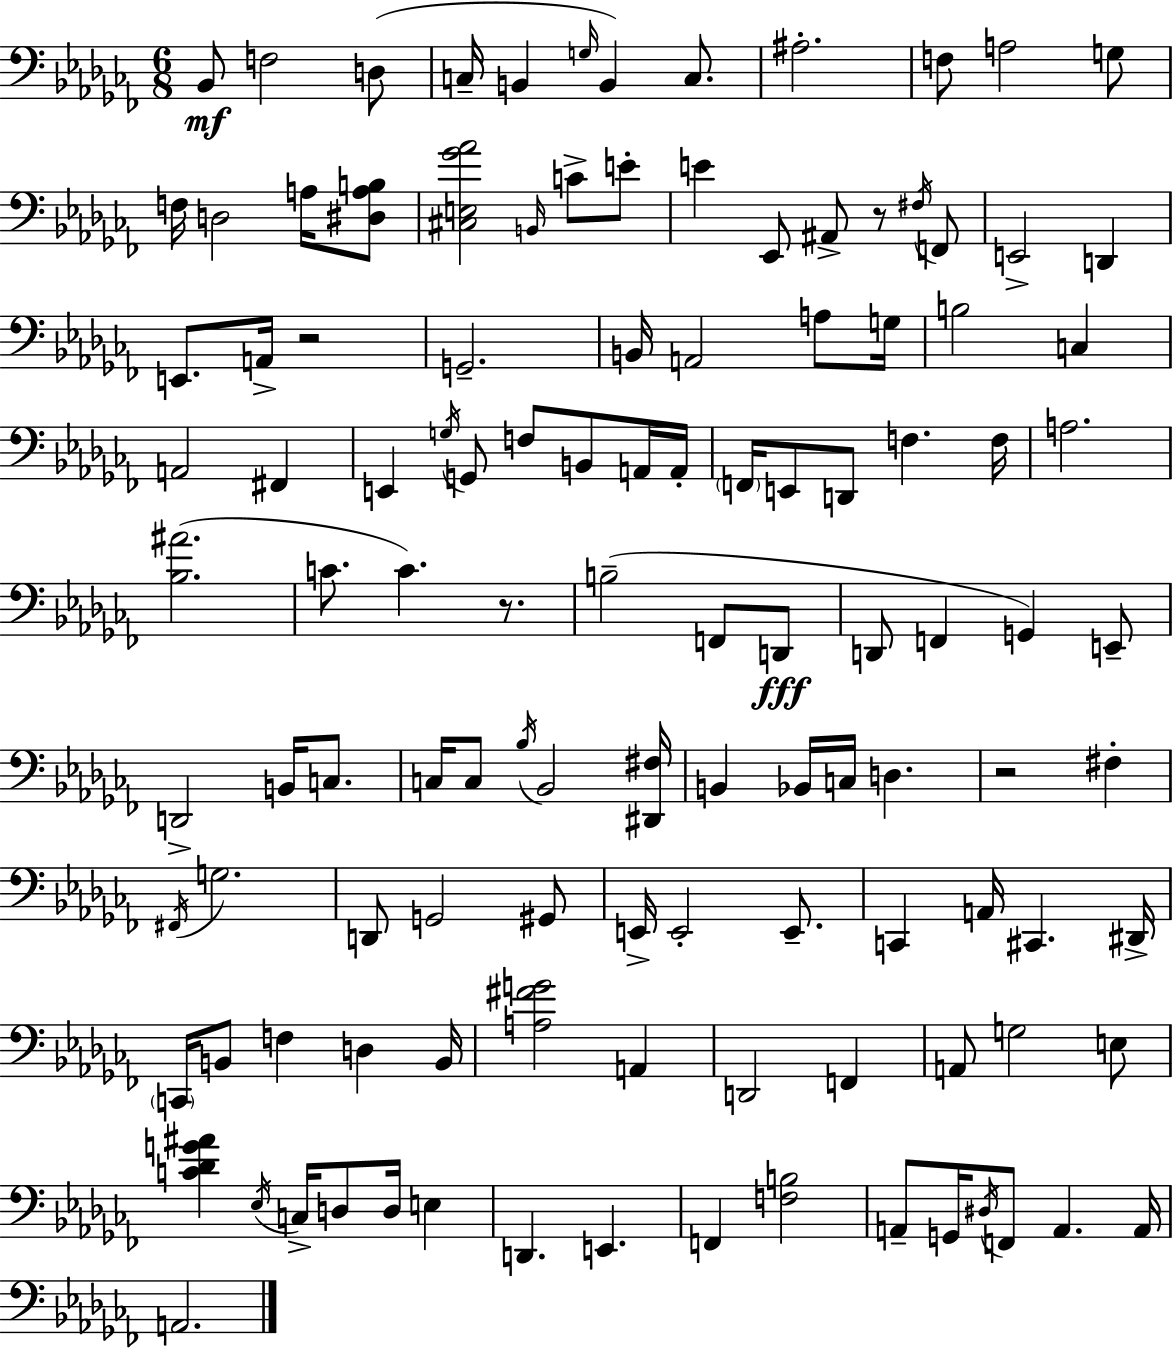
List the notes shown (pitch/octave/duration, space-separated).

Bb2/e F3/h D3/e C3/s B2/q {G3/s} B2/q C3/e. A#3/h. F3/e A3/h G3/e F3/s D3/h A3/s [D#3,A3,B3]/e [C#3,E3,Gb4,Ab4]/h {B2/s} C4/e E4/e E4/q Eb2/e A#2/e R/e {F#3/s} F2/e E2/h D2/q E2/e. A2/s R/h G2/h. B2/s A2/h A3/e G3/s B3/h C3/q A2/h F#2/q E2/q {G3/s} G2/e F3/e B2/e A2/s A2/s F2/s E2/e D2/e F3/q. F3/s A3/h. [Bb3,A#4]/h. C4/e. C4/q. R/e. B3/h F2/e D2/e D2/e F2/q G2/q E2/e D2/h B2/s C3/e. C3/s C3/e {Bb3/s} Bb2/h [D#2,F#3]/s B2/q Bb2/s C3/s D3/q. R/h F#3/q {F#2/s} G3/h. D2/e G2/h G#2/e E2/s E2/h E2/e. C2/q A2/s C#2/q. D#2/s C2/s B2/e F3/q D3/q B2/s [A3,F#4,G4]/h A2/q D2/h F2/q A2/e G3/h E3/e [C4,Db4,G4,A#4]/q {Eb3/s} C3/s D3/e D3/s E3/q D2/q. E2/q. F2/q [F3,B3]/h A2/e G2/s {D#3/s} F2/e A2/q. A2/s A2/h.